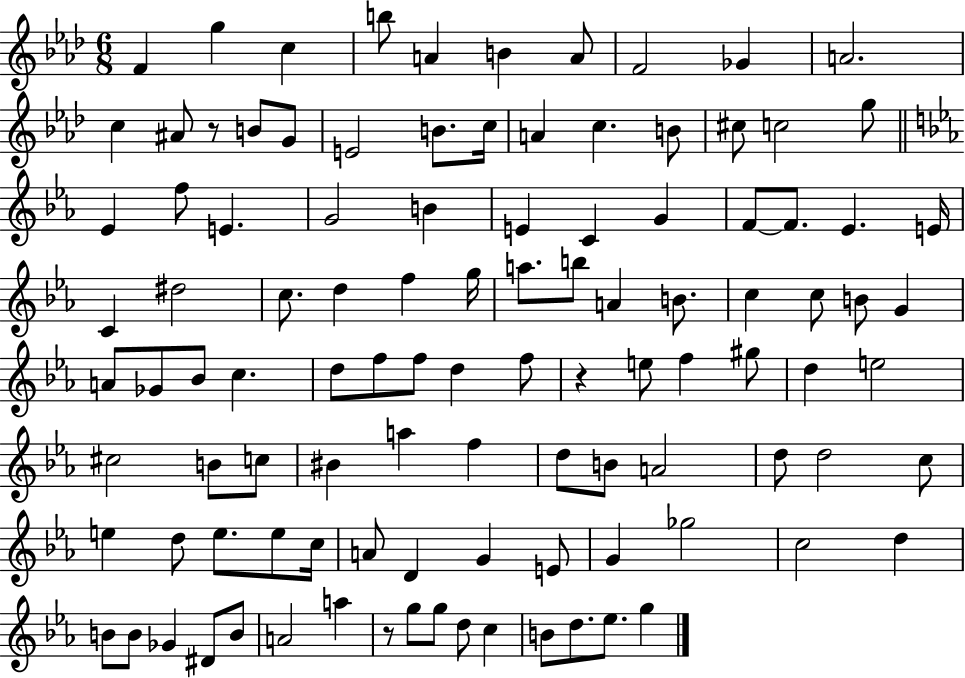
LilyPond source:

{
  \clef treble
  \numericTimeSignature
  \time 6/8
  \key aes \major
  f'4 g''4 c''4 | b''8 a'4 b'4 a'8 | f'2 ges'4 | a'2. | \break c''4 ais'8 r8 b'8 g'8 | e'2 b'8. c''16 | a'4 c''4. b'8 | cis''8 c''2 g''8 | \break \bar "||" \break \key c \minor ees'4 f''8 e'4. | g'2 b'4 | e'4 c'4 g'4 | f'8~ f'8. ees'4. e'16 | \break c'4 dis''2 | c''8. d''4 f''4 g''16 | a''8. b''8 a'4 b'8. | c''4 c''8 b'8 g'4 | \break a'8 ges'8 bes'8 c''4. | d''8 f''8 f''8 d''4 f''8 | r4 e''8 f''4 gis''8 | d''4 e''2 | \break cis''2 b'8 c''8 | bis'4 a''4 f''4 | d''8 b'8 a'2 | d''8 d''2 c''8 | \break e''4 d''8 e''8. e''8 c''16 | a'8 d'4 g'4 e'8 | g'4 ges''2 | c''2 d''4 | \break b'8 b'8 ges'4 dis'8 b'8 | a'2 a''4 | r8 g''8 g''8 d''8 c''4 | b'8 d''8. ees''8. g''4 | \break \bar "|."
}